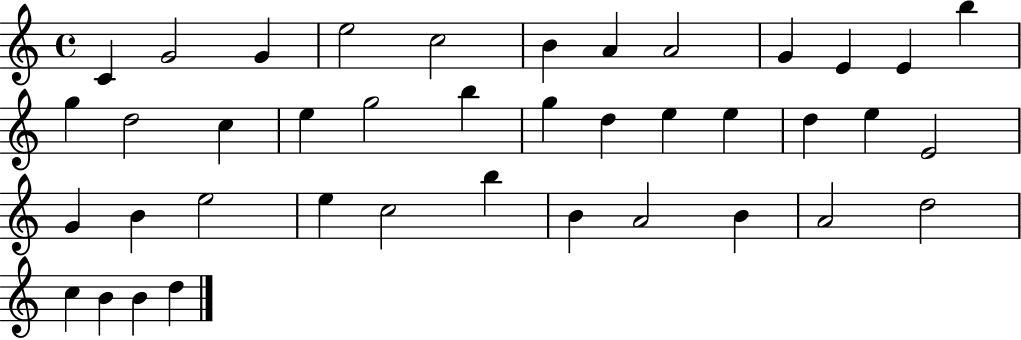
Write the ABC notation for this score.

X:1
T:
M:C
L:1/8
K:C
C2 G4 G2 | e4 c4 | B2 A2 A4 | G2 E2 E2 b2 |
g2 d4 c2 | e2 g4 b2 | g2 d2 e2 e2 | d2 e2 E4 |
G2 B2 e4 | e2 c4 b2 | B2 A4 B2 | A4 d4 |
c2 B2 B2 d2 |]